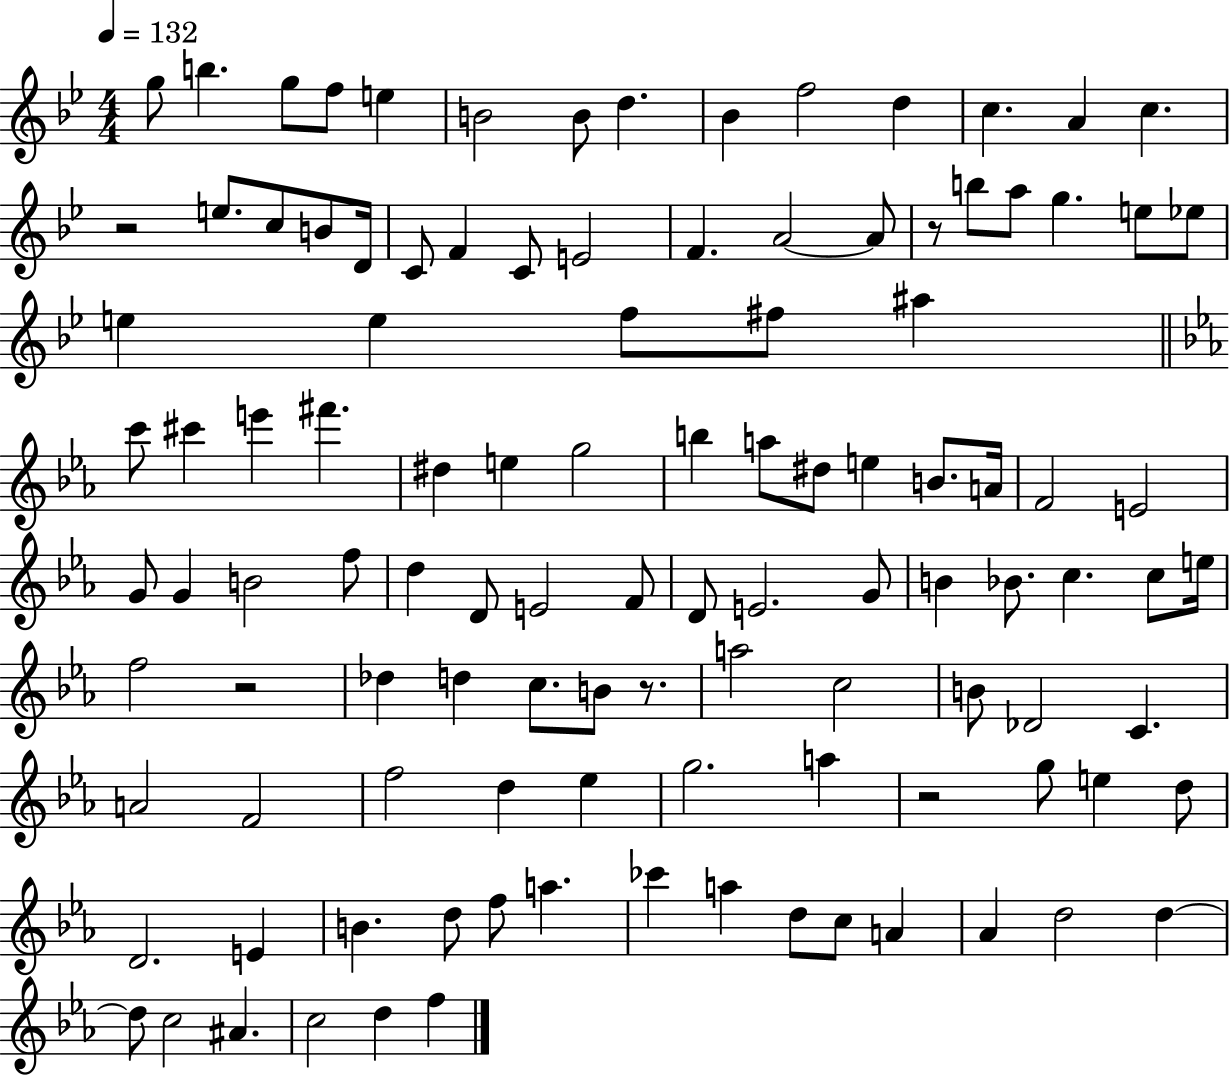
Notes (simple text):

G5/e B5/q. G5/e F5/e E5/q B4/h B4/e D5/q. Bb4/q F5/h D5/q C5/q. A4/q C5/q. R/h E5/e. C5/e B4/e D4/s C4/e F4/q C4/e E4/h F4/q. A4/h A4/e R/e B5/e A5/e G5/q. E5/e Eb5/e E5/q E5/q F5/e F#5/e A#5/q C6/e C#6/q E6/q F#6/q. D#5/q E5/q G5/h B5/q A5/e D#5/e E5/q B4/e. A4/s F4/h E4/h G4/e G4/q B4/h F5/e D5/q D4/e E4/h F4/e D4/e E4/h. G4/e B4/q Bb4/e. C5/q. C5/e E5/s F5/h R/h Db5/q D5/q C5/e. B4/e R/e. A5/h C5/h B4/e Db4/h C4/q. A4/h F4/h F5/h D5/q Eb5/q G5/h. A5/q R/h G5/e E5/q D5/e D4/h. E4/q B4/q. D5/e F5/e A5/q. Cb6/q A5/q D5/e C5/e A4/q Ab4/q D5/h D5/q D5/e C5/h A#4/q. C5/h D5/q F5/q